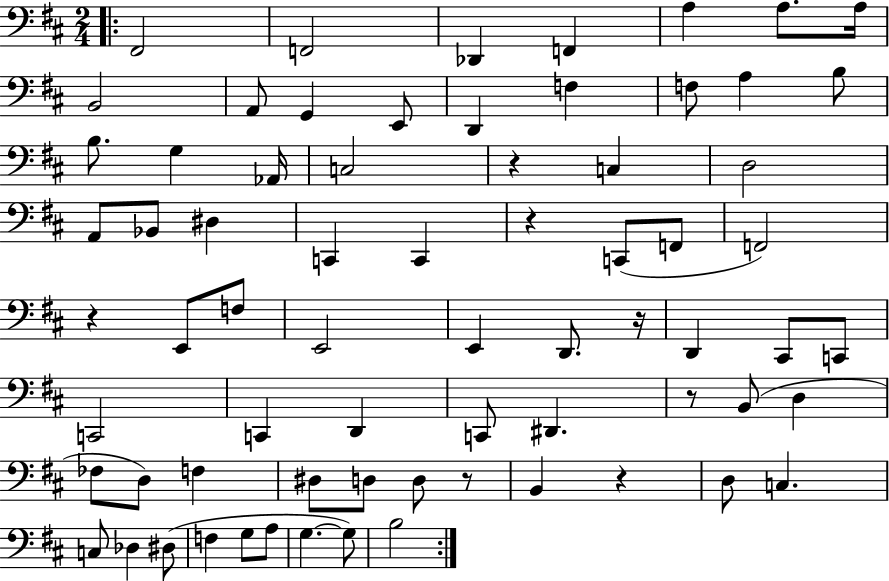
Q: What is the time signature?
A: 2/4